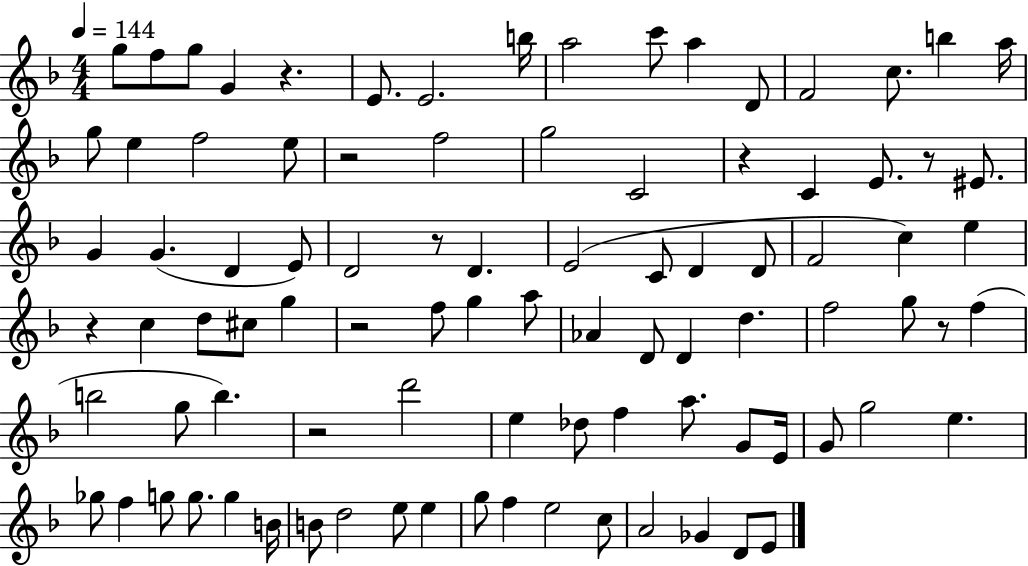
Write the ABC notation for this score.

X:1
T:
M:4/4
L:1/8
Q:1/4=144
K:F
g f g G2 z3 | E3/2 E6 =b/2 | a4 c' a2 D | F4 c3/2 =b2 a/2 |
g e2 f4 e | z4 f4 | g4 C4 | z2 C2 E3/2 z ^E3/2 |
G2 (G3 D2 E) | D4 z D3 | (E4 C D2 D | F4 c2) e2 |
z2 c2 d ^c g2 | z4 f g2 a | _A2 D D2 d3 | f4 g z (f2 |
=b4 g =b3) | z4 d'4 | e2 _d f2 a3/2 G E/2 | G g4 e3 |
_g f2 =g =g3/2 =g2 =B/2 | =B d4 e e2 | g f2 e4 c | A4 _G2 D E |]